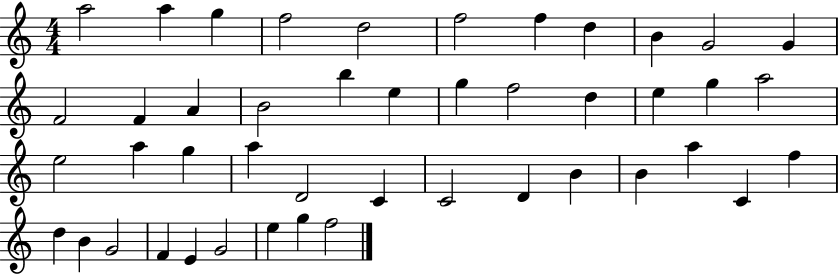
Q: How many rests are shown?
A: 0